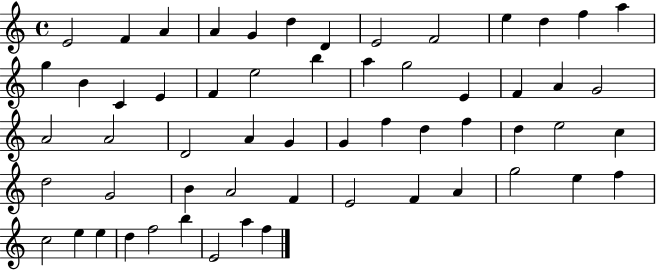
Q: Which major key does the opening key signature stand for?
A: C major